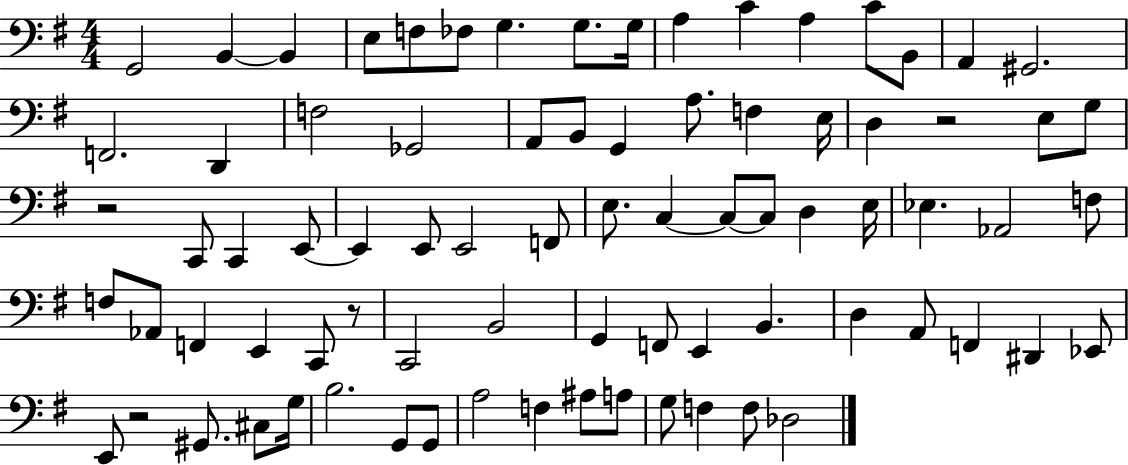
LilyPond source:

{
  \clef bass
  \numericTimeSignature
  \time 4/4
  \key g \major
  g,2 b,4~ b,4 | e8 f8 fes8 g4. g8. g16 | a4 c'4 a4 c'8 b,8 | a,4 gis,2. | \break f,2. d,4 | f2 ges,2 | a,8 b,8 g,4 a8. f4 e16 | d4 r2 e8 g8 | \break r2 c,8 c,4 e,8~ | e,4 e,8 e,2 f,8 | e8. c4~ c8~ c8 d4 e16 | ees4. aes,2 f8 | \break f8 aes,8 f,4 e,4 c,8 r8 | c,2 b,2 | g,4 f,8 e,4 b,4. | d4 a,8 f,4 dis,4 ees,8 | \break e,8 r2 gis,8. cis8 g16 | b2. g,8 g,8 | a2 f4 ais8 a8 | g8 f4 f8 des2 | \break \bar "|."
}